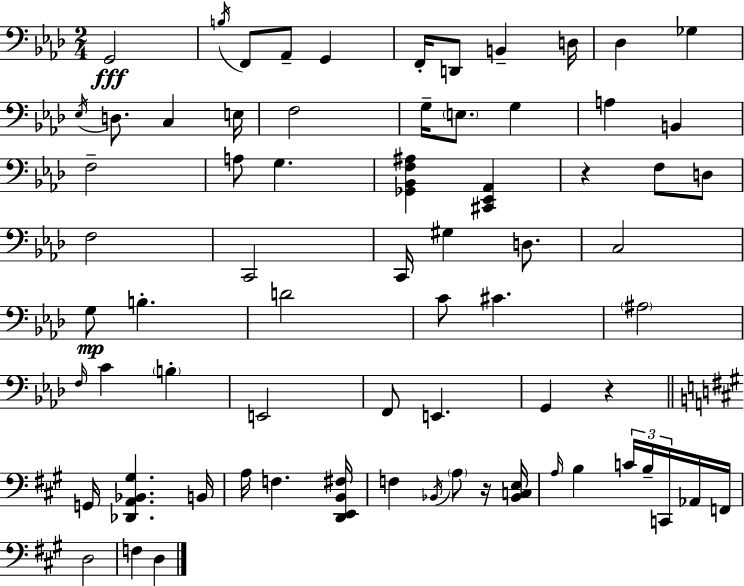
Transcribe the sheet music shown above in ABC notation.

X:1
T:
M:2/4
L:1/8
K:Ab clef=bass
!fff!G,,4 | {/=B,/2} F,, !tenuto!A,, G,,2 | .F,,/2 =D,, !tenuto!=B,,2 =D,/2 | D,2 _G,2 |
{/E,/2} =D,3/2 C,2 =E,/2 | F,4 | !tenuto!G,/2 =E,3/2 G,2 | =A,2 =B,,2 |
!tenuto!F,4 | =A, G,3 | [_G,,B,,F,^A,]2 [^C,,E,,_A,,]2 | z2 F, =D, |
F,4 | C,,4 | C,,/2 ^G,2 =D,3/2 | C,4 |
!mp!G, .=B,3 | =D4 | C ^C3 | ^A,4 |
{F,/2} C2 .=B,2 | =E,,4 | F,, =E,,3 | G,,2 z2 ||
K:A clef=bass
=G,,/2 [_D,,A,,_B,,^G,]3 =B,,/2 | A,/2 =F,3 [D,,E,,B,,^F,]/2 | =F,2 {/_B,,/2} A, z/2 [_B,,=C,E,]/2 | {A,/2} B,2 (3=C/2 !tenuto!B,/2 =C,,/2 _A,,/2 =F,,/2 |
D,4 | =F,2 D,2 |]